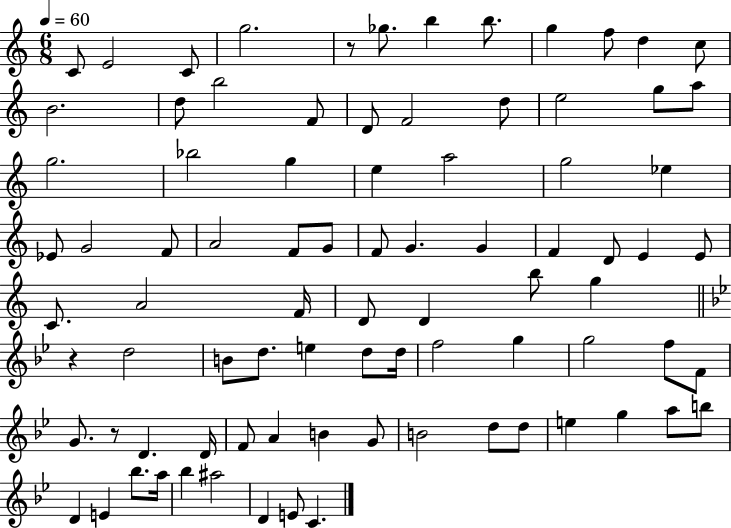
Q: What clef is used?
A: treble